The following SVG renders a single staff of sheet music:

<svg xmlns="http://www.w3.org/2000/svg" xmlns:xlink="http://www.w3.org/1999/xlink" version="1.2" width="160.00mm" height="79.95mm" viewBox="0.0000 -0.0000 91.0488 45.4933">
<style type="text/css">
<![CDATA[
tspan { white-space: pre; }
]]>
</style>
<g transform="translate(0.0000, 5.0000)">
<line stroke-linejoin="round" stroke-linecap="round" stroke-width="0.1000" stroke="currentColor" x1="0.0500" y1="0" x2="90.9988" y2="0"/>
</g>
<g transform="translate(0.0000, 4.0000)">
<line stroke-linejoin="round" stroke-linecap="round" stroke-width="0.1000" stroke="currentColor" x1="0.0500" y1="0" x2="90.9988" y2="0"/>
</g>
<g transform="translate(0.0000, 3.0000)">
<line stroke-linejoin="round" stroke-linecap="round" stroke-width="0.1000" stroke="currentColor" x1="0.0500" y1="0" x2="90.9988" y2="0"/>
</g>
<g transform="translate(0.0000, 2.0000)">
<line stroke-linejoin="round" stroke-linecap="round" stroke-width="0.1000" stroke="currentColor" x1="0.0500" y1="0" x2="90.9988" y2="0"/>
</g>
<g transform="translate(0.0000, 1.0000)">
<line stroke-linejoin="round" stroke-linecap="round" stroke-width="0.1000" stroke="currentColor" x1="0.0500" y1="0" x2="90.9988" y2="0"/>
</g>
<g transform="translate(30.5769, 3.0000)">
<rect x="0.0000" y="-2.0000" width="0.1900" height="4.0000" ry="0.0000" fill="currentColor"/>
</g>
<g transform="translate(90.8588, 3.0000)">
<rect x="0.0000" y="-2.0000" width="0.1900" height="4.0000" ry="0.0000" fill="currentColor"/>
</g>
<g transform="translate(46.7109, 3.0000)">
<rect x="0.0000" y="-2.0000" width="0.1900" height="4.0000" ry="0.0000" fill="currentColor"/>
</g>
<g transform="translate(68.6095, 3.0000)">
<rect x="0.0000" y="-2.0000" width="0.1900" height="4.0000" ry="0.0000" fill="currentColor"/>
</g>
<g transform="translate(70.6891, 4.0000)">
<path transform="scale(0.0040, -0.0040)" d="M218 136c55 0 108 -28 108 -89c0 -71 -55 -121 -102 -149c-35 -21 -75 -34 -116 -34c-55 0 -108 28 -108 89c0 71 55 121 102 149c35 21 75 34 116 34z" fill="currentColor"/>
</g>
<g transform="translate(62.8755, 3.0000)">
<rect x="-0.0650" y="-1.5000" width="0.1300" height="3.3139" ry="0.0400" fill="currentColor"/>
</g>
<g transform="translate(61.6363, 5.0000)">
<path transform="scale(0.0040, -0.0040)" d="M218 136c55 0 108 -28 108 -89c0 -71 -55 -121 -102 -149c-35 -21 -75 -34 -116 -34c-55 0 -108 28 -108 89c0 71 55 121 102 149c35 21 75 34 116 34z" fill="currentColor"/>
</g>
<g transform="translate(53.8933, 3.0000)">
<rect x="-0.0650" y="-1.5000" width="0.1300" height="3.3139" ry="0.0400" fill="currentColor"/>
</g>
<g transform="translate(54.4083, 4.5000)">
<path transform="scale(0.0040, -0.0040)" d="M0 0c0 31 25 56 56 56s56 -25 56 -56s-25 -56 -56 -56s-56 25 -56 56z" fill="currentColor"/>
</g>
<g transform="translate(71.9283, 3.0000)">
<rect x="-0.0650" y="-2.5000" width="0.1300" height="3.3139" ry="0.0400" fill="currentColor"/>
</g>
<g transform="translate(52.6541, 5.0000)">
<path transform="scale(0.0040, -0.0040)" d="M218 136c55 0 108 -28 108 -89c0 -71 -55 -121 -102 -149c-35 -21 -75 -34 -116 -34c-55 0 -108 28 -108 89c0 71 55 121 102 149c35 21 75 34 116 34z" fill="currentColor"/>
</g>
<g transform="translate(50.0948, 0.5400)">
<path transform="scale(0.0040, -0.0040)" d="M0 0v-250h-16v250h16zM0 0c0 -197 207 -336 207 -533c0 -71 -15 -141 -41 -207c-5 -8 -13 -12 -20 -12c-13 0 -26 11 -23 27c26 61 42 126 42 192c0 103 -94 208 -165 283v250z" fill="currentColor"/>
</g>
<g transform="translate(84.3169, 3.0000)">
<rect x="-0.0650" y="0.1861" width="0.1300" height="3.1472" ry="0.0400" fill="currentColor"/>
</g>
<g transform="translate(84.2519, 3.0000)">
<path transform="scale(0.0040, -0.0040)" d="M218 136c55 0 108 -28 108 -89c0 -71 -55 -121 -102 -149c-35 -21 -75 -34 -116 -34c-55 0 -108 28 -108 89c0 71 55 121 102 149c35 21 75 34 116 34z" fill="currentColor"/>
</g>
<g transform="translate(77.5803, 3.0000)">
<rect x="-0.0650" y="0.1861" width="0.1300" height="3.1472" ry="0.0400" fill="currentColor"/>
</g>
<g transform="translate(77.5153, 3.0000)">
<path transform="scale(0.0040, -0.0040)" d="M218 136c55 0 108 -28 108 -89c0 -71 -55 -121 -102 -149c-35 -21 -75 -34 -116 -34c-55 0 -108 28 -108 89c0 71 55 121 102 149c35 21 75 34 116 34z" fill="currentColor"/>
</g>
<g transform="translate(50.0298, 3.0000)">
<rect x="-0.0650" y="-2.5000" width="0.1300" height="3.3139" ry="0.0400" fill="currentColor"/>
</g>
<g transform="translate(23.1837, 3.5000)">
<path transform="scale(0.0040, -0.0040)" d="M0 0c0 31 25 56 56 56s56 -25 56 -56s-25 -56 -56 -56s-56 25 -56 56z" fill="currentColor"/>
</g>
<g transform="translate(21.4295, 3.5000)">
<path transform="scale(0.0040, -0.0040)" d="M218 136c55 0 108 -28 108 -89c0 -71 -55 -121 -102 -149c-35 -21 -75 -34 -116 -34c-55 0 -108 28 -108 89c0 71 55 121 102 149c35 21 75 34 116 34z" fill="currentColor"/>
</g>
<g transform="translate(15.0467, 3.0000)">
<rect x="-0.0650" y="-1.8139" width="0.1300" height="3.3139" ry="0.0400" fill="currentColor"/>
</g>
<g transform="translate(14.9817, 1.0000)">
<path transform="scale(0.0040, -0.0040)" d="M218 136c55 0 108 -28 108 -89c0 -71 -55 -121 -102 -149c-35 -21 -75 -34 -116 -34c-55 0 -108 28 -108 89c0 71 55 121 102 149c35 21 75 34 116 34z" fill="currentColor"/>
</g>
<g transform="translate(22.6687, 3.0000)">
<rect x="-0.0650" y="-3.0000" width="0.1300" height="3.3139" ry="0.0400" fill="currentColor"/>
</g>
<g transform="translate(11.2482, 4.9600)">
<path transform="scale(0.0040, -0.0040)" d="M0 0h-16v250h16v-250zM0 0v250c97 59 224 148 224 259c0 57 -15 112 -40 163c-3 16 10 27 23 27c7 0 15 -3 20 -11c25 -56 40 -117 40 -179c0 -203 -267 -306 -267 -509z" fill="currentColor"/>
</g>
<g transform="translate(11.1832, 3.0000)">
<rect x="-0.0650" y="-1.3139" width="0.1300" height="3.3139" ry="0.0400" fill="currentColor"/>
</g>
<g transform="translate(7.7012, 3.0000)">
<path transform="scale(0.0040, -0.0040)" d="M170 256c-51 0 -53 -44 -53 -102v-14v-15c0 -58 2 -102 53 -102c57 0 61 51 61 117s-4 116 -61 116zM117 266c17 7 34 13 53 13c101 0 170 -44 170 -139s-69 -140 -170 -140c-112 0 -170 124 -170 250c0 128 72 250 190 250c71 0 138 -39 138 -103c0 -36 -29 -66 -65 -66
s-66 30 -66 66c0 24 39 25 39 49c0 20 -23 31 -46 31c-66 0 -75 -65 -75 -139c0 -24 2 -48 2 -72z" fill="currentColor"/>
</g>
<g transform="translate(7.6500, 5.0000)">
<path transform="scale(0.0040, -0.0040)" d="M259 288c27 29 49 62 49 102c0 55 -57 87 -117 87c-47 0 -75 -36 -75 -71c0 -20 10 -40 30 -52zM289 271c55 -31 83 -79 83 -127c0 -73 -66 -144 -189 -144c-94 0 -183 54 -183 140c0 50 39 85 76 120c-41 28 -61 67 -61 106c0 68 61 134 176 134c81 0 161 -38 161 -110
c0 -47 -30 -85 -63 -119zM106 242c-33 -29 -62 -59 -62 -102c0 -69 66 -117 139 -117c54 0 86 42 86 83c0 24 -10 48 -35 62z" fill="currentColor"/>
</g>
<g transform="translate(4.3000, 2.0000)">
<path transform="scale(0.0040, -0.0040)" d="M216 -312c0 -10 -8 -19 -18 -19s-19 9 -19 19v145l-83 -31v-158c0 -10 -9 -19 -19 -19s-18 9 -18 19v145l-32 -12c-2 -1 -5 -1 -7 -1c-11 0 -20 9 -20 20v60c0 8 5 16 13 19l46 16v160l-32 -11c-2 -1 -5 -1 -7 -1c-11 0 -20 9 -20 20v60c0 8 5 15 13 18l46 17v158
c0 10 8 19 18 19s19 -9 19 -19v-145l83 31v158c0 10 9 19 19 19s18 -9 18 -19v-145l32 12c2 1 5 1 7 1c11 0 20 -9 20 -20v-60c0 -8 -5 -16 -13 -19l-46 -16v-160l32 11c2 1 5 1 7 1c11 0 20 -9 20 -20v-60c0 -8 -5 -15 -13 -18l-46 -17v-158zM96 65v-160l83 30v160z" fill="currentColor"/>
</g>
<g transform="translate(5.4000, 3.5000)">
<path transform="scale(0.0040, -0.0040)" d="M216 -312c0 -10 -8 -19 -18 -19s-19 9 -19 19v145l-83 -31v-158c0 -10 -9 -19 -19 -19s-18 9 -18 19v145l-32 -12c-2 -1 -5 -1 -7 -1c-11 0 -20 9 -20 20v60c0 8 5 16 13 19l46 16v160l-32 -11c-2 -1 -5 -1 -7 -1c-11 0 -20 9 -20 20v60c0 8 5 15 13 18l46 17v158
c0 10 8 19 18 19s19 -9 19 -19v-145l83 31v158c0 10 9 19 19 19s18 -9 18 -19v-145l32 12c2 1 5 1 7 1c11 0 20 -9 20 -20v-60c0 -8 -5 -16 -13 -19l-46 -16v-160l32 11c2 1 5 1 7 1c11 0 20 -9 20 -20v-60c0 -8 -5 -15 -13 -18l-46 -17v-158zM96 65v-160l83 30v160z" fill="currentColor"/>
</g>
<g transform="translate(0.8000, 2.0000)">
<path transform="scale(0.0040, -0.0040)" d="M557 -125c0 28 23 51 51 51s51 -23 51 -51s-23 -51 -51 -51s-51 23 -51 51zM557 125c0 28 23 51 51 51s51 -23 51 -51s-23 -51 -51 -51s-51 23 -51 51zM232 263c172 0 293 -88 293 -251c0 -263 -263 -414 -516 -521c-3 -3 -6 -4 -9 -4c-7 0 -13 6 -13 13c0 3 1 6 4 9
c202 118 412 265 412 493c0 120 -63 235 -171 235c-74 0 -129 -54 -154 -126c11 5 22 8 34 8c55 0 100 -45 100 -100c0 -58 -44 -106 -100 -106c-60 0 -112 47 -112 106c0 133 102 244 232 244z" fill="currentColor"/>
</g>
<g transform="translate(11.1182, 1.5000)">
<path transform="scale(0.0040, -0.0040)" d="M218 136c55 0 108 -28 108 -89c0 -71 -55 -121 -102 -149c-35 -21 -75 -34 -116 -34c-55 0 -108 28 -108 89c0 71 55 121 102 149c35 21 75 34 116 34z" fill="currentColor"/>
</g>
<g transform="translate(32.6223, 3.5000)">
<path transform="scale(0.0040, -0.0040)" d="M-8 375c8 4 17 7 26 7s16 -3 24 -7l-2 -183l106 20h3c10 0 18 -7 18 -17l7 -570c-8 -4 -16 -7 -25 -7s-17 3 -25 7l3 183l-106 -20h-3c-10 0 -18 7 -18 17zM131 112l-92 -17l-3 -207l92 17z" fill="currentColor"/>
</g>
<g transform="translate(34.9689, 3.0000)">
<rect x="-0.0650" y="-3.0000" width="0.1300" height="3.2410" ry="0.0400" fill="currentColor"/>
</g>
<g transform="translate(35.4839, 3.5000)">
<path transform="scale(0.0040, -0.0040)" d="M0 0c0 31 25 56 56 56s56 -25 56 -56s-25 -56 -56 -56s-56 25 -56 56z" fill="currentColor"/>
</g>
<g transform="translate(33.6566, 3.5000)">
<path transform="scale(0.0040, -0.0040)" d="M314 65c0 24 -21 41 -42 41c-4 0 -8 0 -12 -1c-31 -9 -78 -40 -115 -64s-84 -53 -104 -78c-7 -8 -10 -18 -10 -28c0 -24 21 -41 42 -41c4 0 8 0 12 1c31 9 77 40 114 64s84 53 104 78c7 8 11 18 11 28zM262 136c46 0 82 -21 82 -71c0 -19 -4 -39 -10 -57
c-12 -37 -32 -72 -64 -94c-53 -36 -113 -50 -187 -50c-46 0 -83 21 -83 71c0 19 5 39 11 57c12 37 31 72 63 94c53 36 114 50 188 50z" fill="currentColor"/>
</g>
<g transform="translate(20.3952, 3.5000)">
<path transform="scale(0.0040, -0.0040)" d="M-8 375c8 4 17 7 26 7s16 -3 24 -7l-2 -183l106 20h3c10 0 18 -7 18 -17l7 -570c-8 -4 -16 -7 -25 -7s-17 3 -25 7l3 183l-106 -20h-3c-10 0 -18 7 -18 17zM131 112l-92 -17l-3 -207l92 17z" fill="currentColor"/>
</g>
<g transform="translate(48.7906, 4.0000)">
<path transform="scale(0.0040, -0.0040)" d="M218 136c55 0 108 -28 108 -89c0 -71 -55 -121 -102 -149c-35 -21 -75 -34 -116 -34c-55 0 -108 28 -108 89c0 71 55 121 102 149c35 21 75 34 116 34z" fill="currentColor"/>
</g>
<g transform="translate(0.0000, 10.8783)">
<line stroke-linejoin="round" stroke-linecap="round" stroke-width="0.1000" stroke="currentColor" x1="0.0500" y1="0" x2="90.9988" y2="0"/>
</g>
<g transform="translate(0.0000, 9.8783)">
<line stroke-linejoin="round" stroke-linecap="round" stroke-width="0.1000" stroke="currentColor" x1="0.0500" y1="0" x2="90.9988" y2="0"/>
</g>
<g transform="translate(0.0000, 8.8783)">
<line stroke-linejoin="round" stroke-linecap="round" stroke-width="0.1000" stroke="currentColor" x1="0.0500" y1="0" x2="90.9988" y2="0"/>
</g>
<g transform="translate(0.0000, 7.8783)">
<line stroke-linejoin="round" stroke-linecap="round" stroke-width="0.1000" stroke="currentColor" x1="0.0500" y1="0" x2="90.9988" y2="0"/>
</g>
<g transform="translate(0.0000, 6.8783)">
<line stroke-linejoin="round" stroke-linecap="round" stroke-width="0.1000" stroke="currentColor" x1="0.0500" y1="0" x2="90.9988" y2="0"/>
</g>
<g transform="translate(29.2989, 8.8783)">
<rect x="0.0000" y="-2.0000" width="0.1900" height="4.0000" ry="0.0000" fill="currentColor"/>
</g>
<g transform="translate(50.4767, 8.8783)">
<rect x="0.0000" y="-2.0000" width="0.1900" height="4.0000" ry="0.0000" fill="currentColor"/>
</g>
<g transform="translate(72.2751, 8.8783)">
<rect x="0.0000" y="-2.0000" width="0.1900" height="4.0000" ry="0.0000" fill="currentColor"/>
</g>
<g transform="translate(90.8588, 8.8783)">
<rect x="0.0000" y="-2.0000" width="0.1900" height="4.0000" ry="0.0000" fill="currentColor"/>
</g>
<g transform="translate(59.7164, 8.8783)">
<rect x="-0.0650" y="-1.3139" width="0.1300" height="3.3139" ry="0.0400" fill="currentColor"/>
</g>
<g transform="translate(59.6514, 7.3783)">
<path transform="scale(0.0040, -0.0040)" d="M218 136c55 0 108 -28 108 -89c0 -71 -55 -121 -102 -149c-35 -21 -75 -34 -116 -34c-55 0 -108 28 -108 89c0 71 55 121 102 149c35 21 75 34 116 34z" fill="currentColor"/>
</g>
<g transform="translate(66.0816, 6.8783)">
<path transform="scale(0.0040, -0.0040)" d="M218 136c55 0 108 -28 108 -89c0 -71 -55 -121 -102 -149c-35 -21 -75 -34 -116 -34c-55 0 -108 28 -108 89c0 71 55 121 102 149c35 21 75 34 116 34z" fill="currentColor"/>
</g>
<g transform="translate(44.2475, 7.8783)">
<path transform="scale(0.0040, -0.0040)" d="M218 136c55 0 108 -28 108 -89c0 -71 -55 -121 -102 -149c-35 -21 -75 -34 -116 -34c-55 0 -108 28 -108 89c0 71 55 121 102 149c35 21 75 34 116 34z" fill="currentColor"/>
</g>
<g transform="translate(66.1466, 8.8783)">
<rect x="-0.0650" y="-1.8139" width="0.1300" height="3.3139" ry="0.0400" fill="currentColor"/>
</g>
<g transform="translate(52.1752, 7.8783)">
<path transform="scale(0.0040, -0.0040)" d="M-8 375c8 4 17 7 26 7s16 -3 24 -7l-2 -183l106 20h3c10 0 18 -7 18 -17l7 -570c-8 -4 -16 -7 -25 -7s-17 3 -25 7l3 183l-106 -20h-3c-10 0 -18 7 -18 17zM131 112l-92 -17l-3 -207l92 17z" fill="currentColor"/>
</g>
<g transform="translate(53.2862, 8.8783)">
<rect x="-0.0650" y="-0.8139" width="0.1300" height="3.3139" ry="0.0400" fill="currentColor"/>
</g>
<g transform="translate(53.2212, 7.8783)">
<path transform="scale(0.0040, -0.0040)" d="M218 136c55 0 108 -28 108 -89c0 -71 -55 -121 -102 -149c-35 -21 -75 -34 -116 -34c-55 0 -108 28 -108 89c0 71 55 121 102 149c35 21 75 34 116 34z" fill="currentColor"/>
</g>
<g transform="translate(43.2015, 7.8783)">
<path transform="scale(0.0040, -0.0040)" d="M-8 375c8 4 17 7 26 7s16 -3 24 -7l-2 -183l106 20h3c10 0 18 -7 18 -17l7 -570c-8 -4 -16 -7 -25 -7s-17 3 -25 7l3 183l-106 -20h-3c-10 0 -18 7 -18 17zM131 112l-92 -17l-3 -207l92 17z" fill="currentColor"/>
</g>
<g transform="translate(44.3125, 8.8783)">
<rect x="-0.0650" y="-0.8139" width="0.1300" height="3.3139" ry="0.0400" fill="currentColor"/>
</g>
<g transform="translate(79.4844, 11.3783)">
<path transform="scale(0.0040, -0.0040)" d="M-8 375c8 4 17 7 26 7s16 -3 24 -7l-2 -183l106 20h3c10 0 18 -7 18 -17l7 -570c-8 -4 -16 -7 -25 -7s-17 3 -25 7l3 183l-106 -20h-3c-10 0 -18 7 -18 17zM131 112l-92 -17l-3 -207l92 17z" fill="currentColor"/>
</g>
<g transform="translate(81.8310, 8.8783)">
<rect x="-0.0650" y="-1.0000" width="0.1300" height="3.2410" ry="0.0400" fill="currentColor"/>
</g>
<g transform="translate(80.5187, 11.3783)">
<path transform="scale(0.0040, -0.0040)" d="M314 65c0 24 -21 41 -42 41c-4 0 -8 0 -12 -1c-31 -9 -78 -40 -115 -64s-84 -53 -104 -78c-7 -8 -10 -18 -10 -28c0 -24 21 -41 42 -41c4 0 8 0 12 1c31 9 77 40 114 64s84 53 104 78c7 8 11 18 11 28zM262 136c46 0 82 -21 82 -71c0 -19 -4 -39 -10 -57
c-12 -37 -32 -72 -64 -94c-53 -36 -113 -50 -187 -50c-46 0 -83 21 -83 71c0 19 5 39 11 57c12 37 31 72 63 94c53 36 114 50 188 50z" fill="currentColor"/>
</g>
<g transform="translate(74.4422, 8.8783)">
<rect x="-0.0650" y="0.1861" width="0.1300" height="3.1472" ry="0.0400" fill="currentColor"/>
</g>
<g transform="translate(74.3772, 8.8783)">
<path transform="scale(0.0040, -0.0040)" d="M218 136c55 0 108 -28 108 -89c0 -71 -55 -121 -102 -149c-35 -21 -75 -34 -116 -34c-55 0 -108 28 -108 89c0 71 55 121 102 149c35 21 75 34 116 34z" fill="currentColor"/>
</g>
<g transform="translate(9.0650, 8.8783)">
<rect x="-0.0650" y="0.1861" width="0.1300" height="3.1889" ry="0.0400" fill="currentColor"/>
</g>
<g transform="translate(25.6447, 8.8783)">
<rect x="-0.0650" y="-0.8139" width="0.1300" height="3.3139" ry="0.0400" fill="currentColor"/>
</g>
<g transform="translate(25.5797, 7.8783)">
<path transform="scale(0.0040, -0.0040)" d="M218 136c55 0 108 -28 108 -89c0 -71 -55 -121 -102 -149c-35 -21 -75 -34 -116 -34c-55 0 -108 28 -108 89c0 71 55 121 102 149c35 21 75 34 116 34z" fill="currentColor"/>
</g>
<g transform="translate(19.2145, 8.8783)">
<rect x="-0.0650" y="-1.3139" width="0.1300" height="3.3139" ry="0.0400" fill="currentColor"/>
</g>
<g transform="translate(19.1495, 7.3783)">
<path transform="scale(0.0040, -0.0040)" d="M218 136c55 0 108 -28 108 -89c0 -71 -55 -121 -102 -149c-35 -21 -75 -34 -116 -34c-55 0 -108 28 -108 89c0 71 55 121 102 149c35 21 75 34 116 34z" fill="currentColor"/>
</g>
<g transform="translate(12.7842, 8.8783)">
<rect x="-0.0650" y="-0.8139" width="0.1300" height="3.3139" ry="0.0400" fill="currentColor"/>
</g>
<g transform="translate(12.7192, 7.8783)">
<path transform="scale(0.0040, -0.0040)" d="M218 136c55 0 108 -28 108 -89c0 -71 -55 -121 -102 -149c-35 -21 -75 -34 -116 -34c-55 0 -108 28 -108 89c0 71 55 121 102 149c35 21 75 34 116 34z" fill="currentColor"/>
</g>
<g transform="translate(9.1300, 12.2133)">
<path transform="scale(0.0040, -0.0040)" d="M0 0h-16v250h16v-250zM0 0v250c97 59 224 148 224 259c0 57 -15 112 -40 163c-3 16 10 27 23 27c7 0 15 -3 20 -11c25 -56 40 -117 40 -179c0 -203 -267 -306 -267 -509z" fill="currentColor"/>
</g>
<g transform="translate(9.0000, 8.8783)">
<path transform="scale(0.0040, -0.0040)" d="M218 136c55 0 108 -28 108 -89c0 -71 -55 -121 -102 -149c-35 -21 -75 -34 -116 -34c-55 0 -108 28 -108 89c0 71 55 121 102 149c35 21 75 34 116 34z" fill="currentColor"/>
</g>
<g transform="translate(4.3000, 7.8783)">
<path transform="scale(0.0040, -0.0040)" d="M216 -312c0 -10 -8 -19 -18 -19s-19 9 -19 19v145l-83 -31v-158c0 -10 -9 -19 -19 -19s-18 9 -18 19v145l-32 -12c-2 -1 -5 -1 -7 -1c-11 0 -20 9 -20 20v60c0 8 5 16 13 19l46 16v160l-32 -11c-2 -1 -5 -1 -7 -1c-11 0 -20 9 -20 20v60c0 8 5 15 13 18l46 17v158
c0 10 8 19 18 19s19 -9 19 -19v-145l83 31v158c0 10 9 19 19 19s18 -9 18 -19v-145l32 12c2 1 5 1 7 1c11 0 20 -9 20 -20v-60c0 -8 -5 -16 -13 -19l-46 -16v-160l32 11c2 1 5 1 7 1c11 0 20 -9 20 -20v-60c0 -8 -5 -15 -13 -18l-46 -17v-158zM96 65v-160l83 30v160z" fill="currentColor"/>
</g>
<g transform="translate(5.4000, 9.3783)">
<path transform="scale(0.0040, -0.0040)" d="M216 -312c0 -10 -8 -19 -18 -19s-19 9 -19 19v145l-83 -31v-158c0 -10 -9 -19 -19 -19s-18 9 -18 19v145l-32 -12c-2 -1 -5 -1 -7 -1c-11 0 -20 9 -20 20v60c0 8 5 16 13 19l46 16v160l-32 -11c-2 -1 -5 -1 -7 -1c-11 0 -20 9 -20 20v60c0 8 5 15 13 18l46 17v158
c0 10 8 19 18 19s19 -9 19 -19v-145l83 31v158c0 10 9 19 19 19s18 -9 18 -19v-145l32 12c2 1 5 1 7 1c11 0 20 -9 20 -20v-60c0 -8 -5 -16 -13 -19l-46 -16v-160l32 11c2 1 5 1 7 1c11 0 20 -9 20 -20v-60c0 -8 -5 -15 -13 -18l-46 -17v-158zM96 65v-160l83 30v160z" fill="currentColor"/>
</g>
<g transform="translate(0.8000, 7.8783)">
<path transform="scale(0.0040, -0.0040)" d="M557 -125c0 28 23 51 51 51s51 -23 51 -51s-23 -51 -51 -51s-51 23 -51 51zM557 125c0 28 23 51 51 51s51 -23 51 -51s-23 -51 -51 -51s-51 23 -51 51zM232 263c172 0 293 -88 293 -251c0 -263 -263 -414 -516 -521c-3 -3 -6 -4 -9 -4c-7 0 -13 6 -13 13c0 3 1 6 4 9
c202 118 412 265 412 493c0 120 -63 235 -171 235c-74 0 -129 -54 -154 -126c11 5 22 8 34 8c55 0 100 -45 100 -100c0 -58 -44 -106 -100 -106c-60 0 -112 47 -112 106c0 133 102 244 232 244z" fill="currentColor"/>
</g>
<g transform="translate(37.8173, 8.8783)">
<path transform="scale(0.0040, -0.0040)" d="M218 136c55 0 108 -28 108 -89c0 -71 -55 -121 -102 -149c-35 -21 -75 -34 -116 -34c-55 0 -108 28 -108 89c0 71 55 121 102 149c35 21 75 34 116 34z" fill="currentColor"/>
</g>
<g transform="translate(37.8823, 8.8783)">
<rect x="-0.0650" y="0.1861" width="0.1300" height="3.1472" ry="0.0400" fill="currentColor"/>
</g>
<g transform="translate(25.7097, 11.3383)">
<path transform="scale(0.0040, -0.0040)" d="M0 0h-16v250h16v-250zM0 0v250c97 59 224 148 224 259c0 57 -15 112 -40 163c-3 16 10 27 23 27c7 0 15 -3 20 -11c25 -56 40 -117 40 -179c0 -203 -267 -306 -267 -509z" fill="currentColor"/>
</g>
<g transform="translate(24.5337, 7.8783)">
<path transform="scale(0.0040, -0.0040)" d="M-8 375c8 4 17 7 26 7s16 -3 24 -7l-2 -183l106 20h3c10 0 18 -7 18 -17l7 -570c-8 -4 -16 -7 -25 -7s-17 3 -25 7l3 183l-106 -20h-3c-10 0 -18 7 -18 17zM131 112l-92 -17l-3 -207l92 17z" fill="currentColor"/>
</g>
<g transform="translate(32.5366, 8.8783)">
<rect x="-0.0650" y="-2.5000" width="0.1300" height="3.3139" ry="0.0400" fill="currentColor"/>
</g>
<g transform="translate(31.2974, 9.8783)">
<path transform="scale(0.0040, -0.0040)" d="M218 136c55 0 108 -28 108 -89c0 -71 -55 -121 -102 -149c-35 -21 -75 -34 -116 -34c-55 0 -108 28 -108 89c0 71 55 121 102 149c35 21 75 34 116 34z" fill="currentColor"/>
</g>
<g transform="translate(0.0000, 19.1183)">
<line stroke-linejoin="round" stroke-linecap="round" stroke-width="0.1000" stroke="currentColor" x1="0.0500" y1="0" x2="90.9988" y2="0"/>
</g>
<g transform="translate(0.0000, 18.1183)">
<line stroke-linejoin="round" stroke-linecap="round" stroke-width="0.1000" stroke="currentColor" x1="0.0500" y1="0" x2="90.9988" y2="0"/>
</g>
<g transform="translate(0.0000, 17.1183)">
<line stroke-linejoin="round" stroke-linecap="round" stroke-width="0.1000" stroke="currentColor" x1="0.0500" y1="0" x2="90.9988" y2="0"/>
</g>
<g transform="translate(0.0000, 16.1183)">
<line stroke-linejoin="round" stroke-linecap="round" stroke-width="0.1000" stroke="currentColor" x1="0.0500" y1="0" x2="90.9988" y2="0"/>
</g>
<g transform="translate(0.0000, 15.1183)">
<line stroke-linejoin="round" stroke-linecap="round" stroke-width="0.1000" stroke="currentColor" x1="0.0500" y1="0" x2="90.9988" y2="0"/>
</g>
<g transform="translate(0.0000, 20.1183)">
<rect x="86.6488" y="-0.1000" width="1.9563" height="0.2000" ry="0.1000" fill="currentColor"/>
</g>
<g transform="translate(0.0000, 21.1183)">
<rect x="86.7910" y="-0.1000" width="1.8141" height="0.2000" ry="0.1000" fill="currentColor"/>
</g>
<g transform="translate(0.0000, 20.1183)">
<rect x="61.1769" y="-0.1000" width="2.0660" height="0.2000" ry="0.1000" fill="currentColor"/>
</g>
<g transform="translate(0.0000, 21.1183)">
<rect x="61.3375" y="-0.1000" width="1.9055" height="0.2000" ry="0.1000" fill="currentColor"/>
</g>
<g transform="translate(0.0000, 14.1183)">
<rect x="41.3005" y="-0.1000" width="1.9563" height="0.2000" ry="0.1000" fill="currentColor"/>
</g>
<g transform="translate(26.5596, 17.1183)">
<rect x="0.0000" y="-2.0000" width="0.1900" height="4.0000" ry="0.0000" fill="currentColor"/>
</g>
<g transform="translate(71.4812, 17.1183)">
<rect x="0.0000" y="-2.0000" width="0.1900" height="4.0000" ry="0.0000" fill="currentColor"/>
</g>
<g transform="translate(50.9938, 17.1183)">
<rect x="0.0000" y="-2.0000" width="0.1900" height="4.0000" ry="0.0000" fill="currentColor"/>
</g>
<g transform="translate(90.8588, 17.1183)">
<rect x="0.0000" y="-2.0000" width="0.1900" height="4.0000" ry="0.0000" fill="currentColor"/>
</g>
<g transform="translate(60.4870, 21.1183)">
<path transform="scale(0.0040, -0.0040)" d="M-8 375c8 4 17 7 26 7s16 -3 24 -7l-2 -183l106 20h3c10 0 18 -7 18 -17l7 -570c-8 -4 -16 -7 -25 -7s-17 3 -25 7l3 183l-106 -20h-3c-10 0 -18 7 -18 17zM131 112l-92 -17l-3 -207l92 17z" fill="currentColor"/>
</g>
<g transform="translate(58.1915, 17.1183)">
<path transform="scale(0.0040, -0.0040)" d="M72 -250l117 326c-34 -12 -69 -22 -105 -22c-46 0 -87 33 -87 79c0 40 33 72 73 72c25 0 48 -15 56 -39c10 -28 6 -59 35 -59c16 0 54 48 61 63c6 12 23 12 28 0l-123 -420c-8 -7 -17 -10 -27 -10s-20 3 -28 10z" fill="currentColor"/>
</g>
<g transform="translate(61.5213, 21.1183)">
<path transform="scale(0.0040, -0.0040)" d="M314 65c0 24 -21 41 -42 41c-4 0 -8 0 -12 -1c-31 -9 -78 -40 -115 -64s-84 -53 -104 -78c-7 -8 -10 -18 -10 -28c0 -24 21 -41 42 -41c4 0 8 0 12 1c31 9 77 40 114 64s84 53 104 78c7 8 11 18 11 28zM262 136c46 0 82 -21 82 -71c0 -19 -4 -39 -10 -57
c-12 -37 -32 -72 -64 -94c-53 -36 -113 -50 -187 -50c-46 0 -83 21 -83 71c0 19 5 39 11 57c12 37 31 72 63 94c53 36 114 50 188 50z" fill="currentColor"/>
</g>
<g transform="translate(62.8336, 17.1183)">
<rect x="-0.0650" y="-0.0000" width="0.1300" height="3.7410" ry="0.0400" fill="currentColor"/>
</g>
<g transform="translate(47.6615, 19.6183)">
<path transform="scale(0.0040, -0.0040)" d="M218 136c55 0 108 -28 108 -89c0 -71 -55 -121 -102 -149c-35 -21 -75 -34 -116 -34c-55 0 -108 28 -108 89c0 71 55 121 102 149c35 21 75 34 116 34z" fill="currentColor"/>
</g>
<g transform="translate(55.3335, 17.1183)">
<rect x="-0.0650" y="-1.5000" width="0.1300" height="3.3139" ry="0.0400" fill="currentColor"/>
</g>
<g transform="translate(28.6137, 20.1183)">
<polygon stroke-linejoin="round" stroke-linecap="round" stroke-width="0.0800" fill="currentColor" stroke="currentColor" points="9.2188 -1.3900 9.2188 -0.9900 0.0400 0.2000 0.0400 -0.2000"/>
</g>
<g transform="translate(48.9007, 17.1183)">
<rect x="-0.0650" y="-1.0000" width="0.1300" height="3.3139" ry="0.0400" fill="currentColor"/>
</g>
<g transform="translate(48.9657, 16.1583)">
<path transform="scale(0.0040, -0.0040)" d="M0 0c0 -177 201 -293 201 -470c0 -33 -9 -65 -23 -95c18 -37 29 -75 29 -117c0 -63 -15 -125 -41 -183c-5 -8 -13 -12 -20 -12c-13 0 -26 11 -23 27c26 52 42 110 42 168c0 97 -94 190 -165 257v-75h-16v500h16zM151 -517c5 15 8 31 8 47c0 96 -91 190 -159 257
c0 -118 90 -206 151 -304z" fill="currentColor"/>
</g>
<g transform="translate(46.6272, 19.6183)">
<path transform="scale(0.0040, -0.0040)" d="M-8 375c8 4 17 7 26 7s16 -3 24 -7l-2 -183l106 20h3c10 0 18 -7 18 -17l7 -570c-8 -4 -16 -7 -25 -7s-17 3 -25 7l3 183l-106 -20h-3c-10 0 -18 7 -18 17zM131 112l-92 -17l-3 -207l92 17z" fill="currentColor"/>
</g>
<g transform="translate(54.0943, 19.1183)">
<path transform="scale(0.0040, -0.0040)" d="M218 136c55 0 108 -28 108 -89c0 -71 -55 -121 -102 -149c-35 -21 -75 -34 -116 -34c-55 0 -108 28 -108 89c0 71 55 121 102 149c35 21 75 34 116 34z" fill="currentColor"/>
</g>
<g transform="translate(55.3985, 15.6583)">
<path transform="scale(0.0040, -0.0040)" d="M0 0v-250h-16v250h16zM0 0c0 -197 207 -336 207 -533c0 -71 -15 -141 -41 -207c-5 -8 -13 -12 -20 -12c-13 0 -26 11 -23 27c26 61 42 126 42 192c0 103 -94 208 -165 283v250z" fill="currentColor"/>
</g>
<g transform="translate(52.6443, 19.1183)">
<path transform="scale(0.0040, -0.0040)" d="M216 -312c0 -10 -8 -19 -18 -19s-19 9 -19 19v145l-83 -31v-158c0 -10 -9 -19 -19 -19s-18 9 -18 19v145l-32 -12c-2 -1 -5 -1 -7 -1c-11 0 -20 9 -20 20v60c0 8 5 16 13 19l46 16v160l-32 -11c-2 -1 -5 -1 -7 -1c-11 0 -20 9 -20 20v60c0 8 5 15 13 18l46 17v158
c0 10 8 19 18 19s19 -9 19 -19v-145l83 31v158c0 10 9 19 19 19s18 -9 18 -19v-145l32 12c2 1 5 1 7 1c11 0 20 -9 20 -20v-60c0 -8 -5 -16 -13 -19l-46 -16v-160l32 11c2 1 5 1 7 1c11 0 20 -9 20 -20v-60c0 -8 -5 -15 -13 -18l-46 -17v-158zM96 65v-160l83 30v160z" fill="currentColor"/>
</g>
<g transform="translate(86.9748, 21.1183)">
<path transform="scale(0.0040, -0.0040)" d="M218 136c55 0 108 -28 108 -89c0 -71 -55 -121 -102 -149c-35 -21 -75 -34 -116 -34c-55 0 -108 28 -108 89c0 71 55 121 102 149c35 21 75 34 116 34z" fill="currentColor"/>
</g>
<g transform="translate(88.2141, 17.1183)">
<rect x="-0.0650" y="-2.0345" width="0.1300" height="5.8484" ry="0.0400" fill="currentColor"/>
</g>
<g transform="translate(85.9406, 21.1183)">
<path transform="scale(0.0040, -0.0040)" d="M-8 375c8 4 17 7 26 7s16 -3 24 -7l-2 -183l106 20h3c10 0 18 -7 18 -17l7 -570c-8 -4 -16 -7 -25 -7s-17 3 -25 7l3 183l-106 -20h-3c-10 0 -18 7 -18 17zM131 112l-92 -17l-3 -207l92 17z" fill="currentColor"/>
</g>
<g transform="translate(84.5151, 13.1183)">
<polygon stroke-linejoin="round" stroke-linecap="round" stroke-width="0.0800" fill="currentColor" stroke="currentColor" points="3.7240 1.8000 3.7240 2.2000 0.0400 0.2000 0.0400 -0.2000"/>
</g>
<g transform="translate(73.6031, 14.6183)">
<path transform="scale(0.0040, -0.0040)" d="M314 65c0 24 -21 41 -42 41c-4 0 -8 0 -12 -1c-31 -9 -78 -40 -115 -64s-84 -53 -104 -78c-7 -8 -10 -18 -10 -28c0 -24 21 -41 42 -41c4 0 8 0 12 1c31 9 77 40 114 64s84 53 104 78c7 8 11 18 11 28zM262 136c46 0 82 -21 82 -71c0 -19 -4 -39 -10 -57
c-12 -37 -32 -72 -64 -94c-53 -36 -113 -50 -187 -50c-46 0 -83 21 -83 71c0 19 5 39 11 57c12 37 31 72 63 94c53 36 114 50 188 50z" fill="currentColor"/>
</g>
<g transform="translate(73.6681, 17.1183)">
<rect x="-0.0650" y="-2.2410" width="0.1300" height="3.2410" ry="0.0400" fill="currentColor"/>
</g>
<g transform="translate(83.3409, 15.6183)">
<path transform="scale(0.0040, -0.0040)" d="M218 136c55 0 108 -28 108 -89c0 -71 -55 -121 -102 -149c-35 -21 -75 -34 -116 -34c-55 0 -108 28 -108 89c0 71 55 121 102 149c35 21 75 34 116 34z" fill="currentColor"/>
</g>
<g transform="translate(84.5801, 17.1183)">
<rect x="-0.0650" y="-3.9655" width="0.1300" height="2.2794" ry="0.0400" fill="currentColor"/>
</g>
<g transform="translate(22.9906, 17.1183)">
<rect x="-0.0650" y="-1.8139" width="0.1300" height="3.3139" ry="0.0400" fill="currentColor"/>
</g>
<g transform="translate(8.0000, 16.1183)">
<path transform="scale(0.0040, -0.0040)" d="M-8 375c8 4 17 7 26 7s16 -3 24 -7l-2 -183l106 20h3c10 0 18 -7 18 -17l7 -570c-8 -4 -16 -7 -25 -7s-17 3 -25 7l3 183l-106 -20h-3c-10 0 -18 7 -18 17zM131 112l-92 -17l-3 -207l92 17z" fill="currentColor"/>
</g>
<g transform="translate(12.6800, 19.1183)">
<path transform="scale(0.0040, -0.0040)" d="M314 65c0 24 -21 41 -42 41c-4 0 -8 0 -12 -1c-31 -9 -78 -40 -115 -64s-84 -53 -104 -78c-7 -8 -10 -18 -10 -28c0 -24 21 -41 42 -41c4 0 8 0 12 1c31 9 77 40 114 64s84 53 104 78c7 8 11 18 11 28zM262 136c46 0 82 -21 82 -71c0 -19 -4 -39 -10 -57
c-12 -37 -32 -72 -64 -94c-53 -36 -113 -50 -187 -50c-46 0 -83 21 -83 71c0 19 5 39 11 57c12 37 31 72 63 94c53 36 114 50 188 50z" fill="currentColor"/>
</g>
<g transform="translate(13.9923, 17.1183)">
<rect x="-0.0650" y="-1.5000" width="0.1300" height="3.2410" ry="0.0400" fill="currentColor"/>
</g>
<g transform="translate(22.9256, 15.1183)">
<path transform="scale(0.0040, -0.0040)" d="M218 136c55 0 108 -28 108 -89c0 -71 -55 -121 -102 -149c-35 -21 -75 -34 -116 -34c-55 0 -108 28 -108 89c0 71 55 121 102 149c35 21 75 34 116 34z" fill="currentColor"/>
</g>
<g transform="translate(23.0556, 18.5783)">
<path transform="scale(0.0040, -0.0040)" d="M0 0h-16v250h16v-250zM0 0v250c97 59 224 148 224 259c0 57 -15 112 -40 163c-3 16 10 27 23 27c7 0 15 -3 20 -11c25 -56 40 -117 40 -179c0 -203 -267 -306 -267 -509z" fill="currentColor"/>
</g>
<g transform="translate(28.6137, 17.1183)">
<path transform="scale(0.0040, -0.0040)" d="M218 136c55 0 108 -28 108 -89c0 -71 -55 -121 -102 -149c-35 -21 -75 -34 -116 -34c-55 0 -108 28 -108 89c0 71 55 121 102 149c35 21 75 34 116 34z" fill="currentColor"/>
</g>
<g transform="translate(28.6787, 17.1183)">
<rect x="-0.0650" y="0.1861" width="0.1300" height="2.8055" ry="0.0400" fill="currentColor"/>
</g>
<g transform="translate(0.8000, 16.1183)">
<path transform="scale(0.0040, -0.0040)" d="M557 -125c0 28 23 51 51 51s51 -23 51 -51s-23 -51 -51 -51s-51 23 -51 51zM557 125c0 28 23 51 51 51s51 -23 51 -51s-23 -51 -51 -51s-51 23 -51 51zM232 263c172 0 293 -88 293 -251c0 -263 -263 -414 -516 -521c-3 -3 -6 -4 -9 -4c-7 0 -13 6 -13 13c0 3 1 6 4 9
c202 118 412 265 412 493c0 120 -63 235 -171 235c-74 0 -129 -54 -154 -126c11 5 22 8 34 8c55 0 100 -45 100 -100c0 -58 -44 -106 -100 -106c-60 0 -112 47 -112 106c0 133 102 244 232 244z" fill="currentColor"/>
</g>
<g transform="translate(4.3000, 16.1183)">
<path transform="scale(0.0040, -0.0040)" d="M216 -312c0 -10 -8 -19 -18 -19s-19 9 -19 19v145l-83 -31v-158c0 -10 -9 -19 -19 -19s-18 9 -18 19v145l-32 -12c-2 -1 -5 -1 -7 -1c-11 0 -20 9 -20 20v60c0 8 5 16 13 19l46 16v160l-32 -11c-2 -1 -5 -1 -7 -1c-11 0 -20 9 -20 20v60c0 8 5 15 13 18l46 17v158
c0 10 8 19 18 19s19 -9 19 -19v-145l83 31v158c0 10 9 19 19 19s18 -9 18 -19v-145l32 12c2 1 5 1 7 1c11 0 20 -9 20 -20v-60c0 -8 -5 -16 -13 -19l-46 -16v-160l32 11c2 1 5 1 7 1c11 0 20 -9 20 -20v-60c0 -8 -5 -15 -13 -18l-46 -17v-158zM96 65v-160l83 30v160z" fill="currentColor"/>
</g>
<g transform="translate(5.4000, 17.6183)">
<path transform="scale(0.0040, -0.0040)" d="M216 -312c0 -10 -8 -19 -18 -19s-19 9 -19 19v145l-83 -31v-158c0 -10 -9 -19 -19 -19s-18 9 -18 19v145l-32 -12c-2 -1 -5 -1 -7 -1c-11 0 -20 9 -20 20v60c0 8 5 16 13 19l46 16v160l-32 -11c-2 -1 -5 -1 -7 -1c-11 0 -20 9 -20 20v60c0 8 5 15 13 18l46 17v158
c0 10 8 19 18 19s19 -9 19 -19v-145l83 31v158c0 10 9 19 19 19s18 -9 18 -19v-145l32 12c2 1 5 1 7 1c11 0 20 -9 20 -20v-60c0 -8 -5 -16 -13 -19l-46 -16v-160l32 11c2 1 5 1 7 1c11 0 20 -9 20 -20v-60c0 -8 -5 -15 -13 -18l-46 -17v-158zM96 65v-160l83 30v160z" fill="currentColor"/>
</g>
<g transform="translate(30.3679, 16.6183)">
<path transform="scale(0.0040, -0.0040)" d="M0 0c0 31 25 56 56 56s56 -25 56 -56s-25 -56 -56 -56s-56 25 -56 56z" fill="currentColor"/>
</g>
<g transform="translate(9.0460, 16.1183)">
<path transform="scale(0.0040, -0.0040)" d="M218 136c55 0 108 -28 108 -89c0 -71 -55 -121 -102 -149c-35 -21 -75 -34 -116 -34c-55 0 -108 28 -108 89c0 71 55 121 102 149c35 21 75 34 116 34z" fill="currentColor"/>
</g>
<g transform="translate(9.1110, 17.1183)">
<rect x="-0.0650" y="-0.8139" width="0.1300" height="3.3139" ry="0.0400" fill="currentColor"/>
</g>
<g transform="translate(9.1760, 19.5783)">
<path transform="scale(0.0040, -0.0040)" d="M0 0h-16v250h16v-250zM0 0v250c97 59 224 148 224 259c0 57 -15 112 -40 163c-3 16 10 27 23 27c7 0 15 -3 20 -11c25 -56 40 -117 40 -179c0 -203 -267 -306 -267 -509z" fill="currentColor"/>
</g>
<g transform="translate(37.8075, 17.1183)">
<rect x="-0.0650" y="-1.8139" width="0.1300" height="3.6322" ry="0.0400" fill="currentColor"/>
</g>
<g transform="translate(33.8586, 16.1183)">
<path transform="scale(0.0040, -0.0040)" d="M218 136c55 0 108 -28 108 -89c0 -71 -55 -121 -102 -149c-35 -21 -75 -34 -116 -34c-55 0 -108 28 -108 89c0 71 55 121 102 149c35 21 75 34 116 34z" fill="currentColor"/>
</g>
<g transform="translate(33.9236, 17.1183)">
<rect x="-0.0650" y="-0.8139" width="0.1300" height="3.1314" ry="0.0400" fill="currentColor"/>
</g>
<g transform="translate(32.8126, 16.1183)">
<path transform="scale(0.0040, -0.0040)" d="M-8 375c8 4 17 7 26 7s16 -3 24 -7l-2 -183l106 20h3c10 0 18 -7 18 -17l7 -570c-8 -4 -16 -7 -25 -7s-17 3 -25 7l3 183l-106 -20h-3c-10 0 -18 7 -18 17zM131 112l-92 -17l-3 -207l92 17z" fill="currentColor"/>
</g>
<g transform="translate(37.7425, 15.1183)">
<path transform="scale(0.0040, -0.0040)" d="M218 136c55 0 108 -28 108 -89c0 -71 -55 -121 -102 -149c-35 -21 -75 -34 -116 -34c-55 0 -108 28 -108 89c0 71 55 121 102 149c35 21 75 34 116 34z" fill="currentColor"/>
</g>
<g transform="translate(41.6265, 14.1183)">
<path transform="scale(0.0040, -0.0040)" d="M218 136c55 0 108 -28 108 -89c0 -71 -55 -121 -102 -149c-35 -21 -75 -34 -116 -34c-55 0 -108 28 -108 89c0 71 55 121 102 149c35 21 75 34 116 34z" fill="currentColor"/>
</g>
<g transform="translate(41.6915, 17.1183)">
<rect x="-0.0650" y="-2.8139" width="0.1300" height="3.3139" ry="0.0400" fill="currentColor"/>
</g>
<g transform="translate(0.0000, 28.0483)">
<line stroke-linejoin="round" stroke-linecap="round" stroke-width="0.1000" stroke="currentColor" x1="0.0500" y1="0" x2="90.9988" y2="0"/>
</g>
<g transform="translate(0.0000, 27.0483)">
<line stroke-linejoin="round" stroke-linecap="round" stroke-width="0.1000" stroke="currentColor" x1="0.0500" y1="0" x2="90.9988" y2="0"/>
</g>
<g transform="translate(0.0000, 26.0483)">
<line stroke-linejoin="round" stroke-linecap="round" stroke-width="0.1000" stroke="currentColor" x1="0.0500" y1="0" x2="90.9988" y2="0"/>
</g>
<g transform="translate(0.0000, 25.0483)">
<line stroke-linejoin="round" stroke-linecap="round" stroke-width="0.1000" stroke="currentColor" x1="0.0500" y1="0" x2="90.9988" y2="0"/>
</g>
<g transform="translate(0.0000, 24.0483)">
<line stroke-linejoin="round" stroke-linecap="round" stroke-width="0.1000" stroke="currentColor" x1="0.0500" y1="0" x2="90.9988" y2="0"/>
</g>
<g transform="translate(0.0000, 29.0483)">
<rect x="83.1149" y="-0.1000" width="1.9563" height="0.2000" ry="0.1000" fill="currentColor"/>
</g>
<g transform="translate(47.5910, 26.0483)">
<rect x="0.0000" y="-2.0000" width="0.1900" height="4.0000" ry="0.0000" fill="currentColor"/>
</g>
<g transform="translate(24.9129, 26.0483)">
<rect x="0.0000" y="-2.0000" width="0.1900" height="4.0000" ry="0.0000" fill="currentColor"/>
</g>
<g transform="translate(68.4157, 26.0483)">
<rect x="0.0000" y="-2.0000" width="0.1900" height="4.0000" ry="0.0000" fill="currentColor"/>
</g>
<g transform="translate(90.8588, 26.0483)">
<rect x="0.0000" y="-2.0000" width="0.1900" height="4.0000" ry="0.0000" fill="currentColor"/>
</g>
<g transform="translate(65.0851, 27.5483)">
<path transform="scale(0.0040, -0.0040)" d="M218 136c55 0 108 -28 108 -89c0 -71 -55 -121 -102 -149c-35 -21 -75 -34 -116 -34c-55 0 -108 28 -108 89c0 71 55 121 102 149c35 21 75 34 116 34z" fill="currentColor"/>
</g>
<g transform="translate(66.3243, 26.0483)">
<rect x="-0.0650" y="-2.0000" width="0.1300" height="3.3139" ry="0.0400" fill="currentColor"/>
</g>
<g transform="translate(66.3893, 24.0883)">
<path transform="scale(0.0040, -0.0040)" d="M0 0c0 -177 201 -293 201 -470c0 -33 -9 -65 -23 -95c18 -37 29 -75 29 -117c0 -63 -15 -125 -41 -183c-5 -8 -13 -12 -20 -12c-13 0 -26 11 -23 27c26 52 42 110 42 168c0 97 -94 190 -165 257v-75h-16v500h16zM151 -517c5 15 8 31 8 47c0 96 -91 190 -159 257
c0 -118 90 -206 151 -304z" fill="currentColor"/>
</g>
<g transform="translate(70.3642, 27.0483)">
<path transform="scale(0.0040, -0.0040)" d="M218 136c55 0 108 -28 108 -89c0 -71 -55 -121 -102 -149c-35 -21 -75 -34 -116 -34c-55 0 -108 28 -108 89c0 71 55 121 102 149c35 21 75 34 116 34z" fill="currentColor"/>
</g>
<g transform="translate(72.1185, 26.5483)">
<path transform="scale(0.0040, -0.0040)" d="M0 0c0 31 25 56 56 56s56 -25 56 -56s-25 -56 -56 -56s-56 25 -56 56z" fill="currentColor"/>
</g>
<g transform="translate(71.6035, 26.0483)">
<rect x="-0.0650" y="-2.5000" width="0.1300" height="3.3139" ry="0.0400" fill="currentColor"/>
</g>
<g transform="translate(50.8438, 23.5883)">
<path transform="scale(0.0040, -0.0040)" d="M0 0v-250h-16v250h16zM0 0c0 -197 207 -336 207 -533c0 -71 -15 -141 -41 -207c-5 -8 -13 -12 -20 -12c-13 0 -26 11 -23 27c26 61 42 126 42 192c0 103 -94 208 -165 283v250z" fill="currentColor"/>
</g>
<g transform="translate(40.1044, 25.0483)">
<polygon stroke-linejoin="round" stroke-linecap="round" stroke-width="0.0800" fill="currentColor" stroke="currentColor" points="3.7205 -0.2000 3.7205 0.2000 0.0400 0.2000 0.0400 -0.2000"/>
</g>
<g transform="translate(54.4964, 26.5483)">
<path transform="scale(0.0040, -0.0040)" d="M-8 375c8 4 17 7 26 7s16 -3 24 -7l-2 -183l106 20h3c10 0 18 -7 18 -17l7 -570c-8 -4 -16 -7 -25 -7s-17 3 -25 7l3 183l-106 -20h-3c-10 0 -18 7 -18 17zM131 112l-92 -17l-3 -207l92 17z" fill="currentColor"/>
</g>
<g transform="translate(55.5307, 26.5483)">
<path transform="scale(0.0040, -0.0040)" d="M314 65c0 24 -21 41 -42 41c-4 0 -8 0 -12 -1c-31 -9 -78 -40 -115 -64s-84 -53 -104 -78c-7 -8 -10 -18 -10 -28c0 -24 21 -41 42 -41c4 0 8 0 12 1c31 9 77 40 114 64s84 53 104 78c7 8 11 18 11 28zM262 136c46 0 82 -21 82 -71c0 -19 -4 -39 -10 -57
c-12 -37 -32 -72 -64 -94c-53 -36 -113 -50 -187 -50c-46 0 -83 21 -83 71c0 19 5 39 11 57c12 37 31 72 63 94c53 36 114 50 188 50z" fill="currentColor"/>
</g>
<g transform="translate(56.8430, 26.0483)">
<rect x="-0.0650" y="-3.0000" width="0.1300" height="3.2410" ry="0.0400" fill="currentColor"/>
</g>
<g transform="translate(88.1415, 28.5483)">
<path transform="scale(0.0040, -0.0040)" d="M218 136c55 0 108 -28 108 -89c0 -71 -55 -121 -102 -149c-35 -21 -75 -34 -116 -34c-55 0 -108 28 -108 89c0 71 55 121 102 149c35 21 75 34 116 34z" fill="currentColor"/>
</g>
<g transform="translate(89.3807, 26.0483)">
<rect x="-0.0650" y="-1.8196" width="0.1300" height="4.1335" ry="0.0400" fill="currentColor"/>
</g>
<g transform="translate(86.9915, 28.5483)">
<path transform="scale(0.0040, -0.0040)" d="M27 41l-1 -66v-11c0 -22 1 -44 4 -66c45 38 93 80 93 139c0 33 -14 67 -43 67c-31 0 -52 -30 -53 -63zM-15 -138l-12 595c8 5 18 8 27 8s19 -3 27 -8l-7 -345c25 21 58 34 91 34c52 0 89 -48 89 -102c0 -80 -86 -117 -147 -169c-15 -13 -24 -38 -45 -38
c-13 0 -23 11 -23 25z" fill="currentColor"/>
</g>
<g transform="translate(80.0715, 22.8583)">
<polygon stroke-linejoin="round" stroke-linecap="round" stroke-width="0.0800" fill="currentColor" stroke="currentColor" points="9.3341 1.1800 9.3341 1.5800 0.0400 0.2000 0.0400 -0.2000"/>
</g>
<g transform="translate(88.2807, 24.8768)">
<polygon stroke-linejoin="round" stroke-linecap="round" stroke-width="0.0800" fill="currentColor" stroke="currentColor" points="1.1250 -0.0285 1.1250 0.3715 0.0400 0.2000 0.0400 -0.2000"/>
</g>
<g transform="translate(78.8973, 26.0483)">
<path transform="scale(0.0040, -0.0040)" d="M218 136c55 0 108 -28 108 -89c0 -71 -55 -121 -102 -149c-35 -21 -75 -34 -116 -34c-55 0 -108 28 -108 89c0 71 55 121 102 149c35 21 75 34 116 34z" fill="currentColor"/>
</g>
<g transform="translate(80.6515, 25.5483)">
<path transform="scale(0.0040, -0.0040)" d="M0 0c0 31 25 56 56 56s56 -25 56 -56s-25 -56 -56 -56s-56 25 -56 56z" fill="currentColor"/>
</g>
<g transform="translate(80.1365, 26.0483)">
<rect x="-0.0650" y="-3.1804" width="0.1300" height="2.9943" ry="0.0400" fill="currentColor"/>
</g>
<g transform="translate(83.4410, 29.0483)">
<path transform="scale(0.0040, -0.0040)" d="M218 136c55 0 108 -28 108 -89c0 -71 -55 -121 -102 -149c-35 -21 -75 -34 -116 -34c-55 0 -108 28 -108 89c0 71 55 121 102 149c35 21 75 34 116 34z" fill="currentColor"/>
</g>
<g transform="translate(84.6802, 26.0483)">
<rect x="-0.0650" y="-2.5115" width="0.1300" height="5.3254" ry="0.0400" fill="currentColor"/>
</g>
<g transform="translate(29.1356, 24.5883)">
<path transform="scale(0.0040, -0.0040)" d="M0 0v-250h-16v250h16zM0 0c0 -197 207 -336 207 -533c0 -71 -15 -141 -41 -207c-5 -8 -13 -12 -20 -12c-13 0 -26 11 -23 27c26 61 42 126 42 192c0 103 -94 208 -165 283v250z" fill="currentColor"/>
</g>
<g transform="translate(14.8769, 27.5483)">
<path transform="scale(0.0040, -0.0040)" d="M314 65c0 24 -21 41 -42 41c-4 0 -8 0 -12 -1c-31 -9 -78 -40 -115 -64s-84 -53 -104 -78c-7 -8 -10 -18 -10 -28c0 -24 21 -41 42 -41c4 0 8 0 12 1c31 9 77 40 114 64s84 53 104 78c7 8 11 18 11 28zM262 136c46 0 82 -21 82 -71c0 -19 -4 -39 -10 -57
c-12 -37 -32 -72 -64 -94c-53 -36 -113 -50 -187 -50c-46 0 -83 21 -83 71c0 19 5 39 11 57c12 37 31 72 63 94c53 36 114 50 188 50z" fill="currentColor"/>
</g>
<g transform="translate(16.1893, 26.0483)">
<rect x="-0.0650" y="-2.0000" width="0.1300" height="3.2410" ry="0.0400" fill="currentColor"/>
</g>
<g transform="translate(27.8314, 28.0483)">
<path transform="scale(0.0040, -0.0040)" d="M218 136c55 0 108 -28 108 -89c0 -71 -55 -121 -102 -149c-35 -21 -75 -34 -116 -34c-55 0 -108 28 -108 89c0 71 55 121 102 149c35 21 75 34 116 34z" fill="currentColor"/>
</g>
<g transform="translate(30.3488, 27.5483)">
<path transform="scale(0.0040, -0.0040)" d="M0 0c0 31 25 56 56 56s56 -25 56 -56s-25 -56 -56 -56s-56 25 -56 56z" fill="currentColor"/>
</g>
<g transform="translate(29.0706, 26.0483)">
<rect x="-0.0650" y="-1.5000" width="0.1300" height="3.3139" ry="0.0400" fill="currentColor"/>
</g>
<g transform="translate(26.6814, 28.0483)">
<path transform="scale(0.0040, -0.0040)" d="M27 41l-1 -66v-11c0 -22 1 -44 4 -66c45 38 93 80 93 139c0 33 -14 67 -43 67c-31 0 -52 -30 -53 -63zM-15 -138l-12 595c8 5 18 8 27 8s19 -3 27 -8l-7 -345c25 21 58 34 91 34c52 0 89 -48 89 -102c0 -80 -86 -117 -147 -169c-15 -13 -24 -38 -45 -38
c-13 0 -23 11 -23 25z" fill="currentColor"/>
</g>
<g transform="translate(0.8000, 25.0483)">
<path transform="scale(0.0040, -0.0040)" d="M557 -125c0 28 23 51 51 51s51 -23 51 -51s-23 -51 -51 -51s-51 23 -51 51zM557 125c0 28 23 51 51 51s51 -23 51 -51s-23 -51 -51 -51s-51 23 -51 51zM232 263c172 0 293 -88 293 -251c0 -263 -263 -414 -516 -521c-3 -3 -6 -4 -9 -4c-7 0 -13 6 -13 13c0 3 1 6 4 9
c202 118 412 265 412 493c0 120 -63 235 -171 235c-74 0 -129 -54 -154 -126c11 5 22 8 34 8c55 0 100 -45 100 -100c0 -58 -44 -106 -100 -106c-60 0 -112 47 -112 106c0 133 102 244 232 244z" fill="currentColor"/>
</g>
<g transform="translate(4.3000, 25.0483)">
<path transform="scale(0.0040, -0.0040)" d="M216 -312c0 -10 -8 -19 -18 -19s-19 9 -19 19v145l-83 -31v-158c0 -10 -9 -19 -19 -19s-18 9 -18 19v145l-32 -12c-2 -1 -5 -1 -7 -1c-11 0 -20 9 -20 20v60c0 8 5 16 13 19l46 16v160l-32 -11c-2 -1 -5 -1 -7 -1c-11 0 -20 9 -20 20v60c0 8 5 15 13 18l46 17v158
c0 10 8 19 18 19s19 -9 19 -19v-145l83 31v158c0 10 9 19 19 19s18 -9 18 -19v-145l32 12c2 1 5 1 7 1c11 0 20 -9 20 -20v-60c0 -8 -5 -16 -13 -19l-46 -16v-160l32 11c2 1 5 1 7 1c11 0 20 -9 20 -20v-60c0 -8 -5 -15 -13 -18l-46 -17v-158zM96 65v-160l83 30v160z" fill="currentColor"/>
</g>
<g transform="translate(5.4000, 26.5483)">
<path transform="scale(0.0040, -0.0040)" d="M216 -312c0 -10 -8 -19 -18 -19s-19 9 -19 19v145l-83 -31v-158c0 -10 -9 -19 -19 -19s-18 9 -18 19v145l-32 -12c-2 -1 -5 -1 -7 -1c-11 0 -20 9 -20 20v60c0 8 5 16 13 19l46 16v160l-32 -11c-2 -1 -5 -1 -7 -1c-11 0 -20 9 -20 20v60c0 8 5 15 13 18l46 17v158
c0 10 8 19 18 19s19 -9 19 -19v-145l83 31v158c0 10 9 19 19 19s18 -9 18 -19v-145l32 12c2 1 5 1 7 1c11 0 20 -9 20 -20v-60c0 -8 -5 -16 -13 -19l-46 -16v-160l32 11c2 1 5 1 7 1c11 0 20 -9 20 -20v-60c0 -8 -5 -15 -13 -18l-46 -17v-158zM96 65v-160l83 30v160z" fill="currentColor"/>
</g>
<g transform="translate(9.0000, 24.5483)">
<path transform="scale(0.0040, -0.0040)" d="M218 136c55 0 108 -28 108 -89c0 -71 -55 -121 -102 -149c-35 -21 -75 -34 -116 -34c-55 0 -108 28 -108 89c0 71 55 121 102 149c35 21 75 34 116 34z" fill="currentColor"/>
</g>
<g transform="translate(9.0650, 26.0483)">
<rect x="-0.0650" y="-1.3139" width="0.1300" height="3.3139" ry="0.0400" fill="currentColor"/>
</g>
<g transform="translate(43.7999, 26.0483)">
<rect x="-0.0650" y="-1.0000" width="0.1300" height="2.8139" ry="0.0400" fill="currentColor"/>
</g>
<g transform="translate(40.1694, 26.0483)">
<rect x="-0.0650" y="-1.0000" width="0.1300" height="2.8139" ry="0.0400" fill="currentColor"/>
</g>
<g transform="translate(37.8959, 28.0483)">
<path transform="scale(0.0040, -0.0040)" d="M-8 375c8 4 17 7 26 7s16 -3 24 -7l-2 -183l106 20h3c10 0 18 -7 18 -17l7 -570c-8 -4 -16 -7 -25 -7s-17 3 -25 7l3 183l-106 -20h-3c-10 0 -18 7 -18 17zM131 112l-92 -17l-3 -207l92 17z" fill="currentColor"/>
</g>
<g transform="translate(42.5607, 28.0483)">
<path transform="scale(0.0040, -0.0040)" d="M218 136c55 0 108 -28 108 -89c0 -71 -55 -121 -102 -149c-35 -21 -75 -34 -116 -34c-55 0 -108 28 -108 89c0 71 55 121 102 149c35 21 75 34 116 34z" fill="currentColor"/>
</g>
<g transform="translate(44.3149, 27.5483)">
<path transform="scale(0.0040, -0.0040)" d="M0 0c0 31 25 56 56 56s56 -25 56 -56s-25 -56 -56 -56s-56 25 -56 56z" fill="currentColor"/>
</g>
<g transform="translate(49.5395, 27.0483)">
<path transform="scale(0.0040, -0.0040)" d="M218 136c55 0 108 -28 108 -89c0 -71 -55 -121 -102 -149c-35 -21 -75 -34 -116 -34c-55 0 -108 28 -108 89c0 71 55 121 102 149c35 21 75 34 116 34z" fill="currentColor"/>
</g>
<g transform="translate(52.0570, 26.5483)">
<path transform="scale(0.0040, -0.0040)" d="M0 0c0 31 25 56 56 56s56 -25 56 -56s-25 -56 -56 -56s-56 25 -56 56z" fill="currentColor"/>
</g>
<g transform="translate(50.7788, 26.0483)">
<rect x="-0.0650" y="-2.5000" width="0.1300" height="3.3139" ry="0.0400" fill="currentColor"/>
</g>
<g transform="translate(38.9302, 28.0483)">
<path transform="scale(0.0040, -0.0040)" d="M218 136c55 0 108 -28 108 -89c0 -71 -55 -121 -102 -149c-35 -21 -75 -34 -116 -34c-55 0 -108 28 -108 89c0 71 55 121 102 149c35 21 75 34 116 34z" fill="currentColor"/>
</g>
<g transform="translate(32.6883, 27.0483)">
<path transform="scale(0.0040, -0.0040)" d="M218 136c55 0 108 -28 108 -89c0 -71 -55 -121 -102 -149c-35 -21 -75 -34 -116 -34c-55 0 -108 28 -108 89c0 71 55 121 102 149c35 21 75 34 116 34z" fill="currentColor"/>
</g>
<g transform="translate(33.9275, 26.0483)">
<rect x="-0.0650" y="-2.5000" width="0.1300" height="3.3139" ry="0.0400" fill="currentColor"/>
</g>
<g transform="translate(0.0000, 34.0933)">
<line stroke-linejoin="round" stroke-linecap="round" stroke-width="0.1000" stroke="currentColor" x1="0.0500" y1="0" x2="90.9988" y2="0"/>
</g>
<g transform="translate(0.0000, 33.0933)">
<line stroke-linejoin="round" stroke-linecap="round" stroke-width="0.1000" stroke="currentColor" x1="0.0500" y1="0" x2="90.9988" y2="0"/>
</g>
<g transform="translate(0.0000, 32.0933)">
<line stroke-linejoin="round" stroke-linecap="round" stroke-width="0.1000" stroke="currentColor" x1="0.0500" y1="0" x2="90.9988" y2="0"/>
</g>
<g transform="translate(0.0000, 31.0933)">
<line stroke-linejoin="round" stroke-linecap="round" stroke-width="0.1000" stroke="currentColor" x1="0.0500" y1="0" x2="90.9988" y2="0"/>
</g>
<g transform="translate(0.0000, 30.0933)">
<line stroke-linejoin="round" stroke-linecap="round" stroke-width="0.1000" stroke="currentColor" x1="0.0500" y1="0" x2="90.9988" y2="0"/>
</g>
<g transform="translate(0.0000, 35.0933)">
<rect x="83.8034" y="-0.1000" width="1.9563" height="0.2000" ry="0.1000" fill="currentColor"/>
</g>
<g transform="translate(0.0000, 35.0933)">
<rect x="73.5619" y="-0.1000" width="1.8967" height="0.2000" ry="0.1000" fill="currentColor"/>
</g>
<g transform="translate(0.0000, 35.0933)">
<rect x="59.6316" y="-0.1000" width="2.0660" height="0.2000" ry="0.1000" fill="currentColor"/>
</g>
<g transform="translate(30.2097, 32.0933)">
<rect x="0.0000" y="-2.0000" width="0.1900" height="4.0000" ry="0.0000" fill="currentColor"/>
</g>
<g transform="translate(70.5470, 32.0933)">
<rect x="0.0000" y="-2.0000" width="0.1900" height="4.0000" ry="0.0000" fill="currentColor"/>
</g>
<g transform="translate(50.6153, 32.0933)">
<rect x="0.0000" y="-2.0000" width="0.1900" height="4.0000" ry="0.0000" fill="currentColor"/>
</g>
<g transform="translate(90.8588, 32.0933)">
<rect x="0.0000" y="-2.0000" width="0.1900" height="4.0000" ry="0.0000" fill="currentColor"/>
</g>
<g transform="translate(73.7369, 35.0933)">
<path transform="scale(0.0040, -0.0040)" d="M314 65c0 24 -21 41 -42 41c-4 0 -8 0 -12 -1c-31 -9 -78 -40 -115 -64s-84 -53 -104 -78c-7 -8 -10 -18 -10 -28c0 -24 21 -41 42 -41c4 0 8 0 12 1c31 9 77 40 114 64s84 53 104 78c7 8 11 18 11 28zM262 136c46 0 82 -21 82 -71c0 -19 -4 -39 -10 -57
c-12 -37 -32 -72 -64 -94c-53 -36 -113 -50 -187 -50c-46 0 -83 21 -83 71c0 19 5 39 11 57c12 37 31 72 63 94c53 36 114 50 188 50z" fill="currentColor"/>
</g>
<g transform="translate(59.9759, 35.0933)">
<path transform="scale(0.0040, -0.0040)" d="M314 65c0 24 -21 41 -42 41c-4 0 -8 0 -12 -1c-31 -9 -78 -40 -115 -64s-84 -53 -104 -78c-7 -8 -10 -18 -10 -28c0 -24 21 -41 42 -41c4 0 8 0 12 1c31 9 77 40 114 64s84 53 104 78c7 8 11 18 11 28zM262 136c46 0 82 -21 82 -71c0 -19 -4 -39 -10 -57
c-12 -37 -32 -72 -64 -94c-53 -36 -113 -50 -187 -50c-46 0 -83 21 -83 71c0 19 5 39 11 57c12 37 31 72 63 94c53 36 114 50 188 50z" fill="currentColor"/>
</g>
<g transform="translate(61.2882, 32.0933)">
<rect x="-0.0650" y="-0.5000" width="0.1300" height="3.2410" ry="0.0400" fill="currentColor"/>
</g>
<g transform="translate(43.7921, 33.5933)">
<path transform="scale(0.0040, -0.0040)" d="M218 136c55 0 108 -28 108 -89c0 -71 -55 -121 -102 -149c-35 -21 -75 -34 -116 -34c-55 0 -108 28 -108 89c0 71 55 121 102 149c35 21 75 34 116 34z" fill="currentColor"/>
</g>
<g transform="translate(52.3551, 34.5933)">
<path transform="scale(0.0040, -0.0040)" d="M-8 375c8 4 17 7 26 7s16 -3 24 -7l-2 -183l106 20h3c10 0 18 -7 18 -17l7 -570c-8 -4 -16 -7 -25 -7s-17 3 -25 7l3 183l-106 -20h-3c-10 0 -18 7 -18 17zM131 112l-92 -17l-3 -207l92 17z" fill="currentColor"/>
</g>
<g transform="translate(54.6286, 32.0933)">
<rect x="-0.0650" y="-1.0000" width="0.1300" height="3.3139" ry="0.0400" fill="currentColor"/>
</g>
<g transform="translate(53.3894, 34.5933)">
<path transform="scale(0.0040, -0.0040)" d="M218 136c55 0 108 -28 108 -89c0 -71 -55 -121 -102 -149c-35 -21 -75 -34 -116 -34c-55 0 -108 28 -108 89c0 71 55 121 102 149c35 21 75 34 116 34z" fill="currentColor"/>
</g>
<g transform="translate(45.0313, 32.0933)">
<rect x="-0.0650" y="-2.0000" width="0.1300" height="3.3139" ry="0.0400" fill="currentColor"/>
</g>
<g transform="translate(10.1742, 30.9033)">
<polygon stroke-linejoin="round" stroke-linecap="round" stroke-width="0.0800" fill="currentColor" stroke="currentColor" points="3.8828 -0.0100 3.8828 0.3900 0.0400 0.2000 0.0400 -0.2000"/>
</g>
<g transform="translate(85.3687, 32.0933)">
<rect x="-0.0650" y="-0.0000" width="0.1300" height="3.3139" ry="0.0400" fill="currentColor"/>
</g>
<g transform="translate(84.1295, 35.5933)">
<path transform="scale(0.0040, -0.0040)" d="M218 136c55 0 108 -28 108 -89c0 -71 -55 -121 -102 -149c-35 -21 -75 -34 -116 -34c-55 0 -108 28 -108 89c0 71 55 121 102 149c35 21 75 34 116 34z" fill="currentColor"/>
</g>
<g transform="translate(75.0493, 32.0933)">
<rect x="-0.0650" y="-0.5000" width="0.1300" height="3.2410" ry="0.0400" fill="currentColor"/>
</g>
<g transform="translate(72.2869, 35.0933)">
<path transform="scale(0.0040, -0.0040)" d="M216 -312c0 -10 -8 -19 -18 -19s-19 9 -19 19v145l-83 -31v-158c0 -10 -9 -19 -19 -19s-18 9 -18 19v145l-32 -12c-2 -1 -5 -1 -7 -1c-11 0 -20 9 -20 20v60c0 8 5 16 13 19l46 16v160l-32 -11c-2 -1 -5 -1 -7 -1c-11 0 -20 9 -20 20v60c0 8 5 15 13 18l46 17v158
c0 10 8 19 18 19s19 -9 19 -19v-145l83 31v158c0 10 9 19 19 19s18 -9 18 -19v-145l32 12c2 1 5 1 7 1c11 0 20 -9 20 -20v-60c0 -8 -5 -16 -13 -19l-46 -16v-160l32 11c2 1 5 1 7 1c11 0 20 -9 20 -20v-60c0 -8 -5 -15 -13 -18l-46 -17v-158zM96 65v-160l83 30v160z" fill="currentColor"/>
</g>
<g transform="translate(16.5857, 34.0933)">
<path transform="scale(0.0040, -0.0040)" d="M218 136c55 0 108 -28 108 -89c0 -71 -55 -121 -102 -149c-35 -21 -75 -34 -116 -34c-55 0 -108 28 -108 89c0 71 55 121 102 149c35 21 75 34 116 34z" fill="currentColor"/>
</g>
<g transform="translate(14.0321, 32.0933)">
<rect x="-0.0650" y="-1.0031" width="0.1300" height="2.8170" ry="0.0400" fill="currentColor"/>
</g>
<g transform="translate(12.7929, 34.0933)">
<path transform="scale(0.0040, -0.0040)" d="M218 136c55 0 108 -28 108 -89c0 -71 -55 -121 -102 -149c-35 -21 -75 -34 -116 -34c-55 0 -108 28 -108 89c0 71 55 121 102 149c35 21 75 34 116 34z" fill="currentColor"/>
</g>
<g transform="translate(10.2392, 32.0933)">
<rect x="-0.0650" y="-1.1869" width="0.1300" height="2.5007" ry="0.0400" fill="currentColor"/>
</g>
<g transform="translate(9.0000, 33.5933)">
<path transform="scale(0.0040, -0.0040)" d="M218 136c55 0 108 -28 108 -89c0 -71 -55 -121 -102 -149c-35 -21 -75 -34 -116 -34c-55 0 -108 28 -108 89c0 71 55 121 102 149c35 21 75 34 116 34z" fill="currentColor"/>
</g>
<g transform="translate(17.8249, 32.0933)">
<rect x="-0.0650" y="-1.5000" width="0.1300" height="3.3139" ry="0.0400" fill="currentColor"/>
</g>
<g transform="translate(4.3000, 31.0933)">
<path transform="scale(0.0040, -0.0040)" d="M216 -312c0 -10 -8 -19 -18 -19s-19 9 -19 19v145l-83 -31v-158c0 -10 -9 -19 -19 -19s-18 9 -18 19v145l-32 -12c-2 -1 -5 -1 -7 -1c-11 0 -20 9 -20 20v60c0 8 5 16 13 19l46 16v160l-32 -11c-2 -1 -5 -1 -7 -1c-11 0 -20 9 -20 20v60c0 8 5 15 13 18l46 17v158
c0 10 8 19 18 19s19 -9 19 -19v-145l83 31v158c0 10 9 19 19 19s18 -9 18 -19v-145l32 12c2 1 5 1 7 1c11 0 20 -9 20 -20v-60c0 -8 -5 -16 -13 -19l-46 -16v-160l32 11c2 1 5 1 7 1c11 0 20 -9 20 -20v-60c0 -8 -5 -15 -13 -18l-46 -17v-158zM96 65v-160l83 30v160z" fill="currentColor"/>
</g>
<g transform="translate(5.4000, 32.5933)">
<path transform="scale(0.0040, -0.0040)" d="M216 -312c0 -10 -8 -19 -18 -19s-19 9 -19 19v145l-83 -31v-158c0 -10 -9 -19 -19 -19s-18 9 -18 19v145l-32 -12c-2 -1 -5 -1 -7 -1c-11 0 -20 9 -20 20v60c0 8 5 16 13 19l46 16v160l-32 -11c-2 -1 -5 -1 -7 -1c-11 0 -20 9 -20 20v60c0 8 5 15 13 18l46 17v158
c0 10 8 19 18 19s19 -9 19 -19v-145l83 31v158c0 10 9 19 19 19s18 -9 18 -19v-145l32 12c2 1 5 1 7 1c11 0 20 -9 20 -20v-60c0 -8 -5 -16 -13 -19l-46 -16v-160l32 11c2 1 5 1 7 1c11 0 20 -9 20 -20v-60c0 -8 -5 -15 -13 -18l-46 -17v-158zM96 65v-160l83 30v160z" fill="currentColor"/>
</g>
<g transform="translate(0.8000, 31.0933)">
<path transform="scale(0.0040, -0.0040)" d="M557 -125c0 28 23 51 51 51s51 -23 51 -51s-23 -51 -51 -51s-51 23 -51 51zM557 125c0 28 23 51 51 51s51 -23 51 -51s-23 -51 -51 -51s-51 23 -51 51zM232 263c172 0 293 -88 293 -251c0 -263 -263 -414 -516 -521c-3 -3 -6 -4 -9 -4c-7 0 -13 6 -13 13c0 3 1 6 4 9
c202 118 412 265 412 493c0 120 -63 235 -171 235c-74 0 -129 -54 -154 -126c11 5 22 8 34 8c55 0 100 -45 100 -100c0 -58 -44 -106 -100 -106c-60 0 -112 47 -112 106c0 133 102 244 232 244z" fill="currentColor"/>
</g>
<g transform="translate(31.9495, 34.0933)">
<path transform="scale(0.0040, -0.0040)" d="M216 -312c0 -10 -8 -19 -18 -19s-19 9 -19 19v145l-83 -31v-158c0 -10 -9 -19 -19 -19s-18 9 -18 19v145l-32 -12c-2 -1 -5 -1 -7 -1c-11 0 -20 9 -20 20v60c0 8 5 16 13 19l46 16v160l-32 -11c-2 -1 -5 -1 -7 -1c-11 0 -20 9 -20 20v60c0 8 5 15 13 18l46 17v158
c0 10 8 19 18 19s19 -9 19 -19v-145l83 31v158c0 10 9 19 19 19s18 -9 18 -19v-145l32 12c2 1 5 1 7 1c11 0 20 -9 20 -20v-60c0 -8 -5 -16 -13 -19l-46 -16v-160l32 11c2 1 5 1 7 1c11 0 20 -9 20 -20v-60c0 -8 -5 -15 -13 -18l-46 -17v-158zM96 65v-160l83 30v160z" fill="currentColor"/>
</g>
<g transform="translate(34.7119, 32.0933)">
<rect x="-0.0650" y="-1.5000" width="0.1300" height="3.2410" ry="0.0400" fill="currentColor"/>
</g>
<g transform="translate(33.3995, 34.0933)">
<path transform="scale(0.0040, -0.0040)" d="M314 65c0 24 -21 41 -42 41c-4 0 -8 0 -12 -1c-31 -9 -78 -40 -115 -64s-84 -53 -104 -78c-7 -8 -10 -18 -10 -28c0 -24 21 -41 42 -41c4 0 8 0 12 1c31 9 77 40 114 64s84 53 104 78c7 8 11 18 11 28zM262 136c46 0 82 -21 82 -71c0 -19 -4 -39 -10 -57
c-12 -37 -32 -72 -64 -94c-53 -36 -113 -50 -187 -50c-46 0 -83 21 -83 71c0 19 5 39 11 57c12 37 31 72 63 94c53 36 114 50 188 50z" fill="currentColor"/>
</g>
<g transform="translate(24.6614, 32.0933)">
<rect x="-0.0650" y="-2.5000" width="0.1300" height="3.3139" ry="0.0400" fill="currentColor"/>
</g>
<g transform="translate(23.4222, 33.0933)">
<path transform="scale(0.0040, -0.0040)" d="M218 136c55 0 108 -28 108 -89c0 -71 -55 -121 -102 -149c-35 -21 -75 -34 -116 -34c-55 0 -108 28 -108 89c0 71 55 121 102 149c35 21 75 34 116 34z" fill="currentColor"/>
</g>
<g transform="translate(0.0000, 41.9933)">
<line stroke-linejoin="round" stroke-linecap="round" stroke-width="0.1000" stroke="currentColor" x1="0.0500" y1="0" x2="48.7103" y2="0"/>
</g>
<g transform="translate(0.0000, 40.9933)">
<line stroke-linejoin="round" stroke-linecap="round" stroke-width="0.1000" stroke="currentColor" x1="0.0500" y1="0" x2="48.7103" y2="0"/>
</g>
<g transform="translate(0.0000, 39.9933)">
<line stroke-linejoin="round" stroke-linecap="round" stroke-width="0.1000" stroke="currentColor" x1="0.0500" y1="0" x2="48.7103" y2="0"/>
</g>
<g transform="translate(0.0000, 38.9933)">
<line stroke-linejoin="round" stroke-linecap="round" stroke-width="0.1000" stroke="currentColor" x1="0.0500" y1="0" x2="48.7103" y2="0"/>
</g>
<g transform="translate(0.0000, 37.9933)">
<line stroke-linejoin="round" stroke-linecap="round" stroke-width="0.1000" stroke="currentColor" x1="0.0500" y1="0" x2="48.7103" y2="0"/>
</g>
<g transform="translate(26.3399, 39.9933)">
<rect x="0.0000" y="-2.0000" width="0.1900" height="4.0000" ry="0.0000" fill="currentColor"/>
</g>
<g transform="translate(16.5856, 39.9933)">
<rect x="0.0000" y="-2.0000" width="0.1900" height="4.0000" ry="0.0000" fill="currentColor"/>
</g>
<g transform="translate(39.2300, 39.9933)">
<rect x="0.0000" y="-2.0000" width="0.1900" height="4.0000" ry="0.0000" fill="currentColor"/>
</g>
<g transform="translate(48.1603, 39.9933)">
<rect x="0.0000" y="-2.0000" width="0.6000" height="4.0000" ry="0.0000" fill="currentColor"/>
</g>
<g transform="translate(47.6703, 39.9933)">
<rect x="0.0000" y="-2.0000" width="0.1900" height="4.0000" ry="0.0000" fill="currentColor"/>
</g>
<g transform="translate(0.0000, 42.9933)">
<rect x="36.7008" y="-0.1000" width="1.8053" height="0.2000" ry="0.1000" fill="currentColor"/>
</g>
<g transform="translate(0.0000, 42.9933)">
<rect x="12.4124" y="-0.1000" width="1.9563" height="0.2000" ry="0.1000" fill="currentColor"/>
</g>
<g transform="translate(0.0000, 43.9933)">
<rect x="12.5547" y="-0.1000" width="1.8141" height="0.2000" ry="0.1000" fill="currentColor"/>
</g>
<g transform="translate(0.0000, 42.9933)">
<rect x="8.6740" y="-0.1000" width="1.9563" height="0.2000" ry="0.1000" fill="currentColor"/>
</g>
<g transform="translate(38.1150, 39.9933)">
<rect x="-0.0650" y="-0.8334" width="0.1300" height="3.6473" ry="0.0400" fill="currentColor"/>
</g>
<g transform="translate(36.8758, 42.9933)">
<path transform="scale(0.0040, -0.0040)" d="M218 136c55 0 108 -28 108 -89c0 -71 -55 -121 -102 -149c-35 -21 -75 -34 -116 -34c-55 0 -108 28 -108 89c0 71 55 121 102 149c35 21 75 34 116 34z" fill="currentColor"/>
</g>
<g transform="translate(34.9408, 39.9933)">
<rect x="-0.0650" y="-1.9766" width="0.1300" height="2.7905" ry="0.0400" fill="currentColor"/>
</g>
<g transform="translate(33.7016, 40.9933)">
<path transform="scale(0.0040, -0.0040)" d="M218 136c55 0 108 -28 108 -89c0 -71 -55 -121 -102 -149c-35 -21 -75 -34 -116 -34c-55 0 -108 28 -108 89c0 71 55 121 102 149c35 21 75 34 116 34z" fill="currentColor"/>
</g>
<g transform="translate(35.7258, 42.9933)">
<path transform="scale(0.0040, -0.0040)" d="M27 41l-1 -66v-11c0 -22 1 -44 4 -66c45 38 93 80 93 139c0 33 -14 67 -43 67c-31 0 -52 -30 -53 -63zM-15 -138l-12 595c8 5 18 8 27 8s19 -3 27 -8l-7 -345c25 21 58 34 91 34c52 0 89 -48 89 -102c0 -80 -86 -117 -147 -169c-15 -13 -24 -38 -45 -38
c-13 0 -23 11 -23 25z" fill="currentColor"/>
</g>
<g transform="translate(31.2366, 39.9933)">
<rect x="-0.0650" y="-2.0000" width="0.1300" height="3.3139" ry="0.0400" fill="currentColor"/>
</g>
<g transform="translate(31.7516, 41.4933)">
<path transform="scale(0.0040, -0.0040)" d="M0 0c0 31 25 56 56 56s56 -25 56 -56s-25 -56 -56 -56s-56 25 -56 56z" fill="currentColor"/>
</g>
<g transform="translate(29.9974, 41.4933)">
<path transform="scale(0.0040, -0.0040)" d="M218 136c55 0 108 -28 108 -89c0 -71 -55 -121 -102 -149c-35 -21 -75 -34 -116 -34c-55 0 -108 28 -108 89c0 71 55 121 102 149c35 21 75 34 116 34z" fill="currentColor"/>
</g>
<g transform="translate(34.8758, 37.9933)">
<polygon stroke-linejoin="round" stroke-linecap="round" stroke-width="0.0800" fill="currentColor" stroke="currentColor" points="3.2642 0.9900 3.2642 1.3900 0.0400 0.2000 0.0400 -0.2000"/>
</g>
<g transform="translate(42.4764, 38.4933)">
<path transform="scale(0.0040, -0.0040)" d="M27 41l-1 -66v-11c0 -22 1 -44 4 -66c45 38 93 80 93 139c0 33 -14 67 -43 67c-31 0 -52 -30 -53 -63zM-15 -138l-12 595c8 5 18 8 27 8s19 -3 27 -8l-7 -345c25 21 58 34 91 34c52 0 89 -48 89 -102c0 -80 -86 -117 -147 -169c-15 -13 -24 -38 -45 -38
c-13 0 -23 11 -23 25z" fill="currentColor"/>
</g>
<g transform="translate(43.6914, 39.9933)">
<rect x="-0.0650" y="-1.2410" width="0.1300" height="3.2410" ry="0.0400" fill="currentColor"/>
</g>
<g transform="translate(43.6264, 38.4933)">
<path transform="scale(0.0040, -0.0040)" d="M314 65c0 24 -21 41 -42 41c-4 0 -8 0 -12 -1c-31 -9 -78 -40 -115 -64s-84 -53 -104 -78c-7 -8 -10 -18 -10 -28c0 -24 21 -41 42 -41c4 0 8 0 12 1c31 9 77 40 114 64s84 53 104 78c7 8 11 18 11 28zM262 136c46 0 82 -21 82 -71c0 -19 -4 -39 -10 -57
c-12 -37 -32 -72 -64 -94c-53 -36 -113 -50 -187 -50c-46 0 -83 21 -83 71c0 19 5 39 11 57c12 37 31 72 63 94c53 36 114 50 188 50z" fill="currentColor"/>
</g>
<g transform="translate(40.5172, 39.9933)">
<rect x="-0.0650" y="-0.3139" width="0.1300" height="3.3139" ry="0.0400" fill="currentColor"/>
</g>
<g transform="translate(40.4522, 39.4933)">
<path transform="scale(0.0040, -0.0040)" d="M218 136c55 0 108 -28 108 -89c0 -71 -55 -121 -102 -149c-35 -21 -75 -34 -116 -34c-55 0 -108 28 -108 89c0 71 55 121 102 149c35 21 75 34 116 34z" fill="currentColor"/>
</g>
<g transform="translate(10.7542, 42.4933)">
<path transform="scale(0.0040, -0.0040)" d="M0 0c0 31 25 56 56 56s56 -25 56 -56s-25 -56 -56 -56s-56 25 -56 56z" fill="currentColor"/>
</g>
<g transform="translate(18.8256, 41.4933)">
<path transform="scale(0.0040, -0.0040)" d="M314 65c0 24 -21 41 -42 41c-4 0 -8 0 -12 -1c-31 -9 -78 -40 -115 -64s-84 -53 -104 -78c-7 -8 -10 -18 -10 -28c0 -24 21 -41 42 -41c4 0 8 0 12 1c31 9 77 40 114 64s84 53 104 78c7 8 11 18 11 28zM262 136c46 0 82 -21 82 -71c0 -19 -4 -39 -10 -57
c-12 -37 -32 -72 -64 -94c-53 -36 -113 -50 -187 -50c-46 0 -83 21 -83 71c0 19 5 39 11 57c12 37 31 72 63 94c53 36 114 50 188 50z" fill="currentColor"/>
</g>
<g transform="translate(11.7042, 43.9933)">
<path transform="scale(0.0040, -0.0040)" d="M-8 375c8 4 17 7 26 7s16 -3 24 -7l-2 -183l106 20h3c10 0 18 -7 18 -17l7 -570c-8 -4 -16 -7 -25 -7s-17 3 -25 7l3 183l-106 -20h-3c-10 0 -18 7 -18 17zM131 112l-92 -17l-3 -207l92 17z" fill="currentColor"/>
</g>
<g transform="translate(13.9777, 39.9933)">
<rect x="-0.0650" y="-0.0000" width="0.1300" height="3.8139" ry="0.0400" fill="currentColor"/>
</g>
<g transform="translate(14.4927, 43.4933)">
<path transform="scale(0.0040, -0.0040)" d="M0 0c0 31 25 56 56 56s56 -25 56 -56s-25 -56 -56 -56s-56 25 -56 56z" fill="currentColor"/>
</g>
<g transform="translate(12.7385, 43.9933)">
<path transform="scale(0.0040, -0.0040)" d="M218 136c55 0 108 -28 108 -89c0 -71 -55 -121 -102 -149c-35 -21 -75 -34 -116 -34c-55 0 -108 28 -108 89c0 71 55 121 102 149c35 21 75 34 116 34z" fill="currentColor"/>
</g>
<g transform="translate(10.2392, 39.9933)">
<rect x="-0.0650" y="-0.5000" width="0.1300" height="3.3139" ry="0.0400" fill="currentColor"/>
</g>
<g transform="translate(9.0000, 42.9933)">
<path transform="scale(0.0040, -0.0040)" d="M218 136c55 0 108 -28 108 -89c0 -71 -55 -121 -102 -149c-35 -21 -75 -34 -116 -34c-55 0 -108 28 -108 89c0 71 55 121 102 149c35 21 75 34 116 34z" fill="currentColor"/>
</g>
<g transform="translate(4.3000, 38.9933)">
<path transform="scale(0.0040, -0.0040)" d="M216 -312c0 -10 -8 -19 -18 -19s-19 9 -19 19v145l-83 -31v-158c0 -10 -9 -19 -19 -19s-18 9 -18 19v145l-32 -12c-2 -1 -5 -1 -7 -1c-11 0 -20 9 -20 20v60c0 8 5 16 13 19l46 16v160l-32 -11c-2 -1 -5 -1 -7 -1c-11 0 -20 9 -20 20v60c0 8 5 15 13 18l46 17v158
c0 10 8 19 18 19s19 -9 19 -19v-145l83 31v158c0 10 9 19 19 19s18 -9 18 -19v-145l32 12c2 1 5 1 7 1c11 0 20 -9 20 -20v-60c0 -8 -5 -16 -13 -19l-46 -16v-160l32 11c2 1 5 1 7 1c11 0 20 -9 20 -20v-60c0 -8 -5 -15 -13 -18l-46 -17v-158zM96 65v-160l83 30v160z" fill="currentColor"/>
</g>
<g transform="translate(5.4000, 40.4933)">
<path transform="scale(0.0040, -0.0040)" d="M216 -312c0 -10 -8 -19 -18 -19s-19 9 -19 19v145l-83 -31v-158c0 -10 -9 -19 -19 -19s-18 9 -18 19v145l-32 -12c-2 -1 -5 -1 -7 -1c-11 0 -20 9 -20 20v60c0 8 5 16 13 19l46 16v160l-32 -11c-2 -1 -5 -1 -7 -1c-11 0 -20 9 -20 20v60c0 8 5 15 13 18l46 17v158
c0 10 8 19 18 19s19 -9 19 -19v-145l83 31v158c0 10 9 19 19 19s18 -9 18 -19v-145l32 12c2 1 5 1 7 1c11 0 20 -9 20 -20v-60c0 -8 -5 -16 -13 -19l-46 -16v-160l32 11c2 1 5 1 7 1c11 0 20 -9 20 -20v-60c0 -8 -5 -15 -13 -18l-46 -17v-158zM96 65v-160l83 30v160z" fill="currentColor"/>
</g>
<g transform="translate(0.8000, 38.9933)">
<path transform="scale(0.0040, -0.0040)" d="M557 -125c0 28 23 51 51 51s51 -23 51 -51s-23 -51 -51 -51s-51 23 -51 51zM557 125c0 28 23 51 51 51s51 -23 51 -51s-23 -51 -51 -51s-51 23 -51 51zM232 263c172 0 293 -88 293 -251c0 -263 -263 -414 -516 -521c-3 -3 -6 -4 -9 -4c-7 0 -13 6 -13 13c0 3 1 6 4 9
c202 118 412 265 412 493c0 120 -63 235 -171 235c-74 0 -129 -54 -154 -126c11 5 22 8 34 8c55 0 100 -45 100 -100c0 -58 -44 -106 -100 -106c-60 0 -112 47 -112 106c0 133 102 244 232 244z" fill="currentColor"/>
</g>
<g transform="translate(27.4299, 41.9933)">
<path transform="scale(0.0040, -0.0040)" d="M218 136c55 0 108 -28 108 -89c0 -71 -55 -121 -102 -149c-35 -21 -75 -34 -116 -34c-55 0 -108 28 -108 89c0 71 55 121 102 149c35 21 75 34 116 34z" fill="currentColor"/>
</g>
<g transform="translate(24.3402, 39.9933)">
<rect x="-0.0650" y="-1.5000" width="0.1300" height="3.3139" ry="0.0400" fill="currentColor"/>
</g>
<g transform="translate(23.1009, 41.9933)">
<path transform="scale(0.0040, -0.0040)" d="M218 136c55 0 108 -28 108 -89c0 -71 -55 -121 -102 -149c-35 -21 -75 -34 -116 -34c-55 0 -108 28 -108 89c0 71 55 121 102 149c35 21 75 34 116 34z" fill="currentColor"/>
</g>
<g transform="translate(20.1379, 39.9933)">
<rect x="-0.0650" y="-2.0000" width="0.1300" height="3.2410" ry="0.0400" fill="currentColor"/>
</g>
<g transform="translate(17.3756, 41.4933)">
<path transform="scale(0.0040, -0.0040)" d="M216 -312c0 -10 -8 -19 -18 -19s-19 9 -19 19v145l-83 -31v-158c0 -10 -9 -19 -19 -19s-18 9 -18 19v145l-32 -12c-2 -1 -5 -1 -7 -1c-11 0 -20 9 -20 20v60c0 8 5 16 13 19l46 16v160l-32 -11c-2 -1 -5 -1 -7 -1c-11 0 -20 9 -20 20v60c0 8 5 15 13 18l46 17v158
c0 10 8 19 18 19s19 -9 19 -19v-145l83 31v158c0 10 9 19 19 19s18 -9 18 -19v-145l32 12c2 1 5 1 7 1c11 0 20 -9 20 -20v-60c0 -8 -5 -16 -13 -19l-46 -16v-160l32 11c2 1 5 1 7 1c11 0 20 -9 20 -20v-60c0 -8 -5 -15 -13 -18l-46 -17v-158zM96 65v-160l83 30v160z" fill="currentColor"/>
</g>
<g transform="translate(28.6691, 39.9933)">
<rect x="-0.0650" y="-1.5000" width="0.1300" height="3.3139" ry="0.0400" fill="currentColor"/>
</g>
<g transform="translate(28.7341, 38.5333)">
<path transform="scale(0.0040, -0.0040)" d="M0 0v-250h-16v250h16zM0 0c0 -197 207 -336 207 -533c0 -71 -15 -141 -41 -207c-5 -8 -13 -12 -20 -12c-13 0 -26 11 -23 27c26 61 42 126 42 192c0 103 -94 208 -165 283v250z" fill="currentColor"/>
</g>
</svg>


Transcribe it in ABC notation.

X:1
T:
M:6/8
L:1/8
K:D clef=bass
G, A,2 =C,3 | =C,6 | B,, G,,3 G,,2 | B,,2 D,2 D,2 |
D, F,2 G,2 =F, | B,,2 D,2 =F,2 | =F,2 G,2 A,2 | D,2 =F,,4 |
=F, G,,4 A, | D,3/2 =F, A, C2 =F,,/2 | ^G,, z =C,,4 | B,4 G, =C,, |
G,2 A,,4 | _G,,3/2 B,,2 =G,, =G,,3/2 | B,,3/2 =C,4 A,,/2 | B,,3 D,3/2 E,, _F,,/2 |
A,, G,, G,,2 B,,2 | ^G,,4 A,,2 | =F,,2 E,,4 | ^E,,4 D,,2 |
E,,3 =C,,3 | ^A,,4 G,,2 | G,, A,,3 B,, _E,, | E,2 _G,4 |]